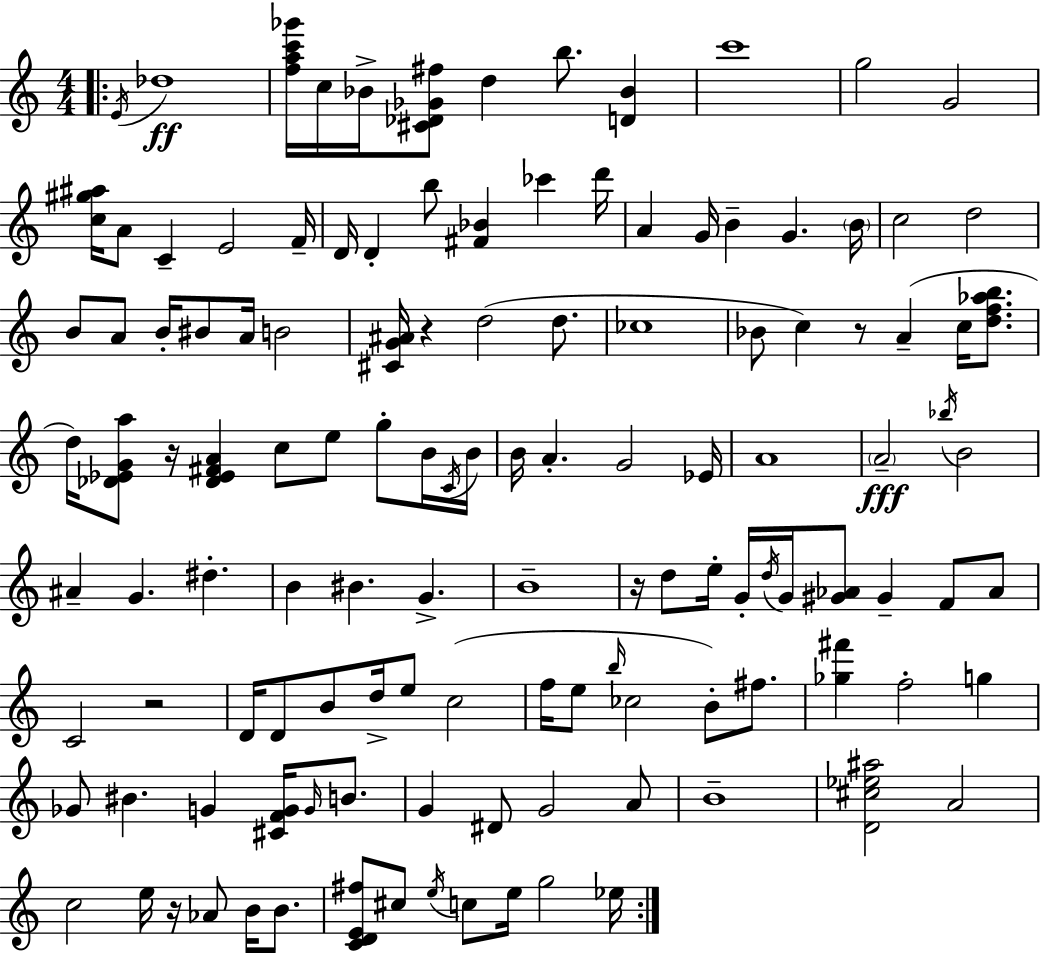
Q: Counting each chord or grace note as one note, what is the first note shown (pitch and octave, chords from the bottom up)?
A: E4